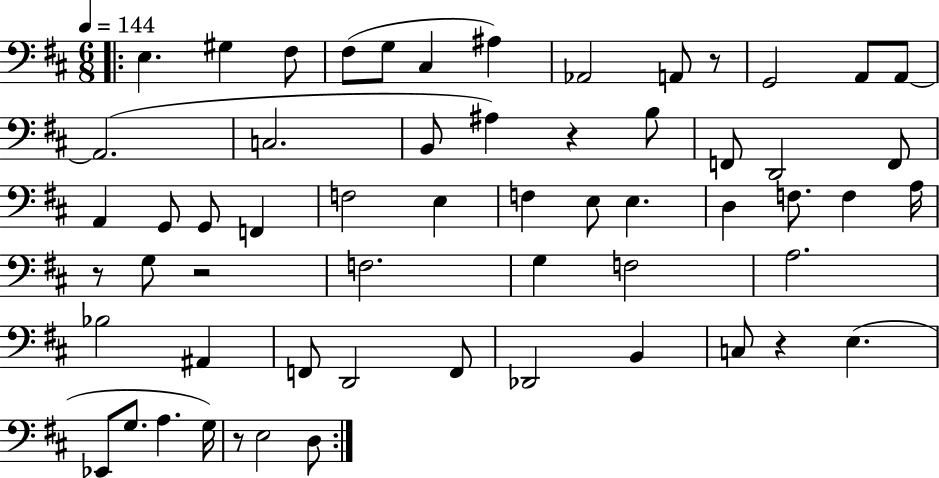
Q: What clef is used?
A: bass